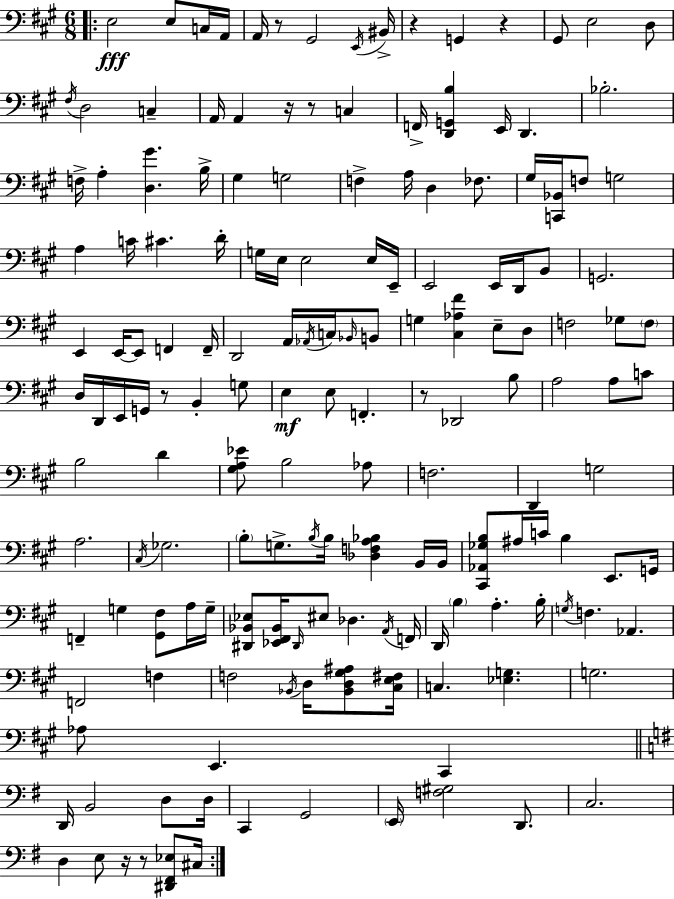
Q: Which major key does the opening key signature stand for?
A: A major